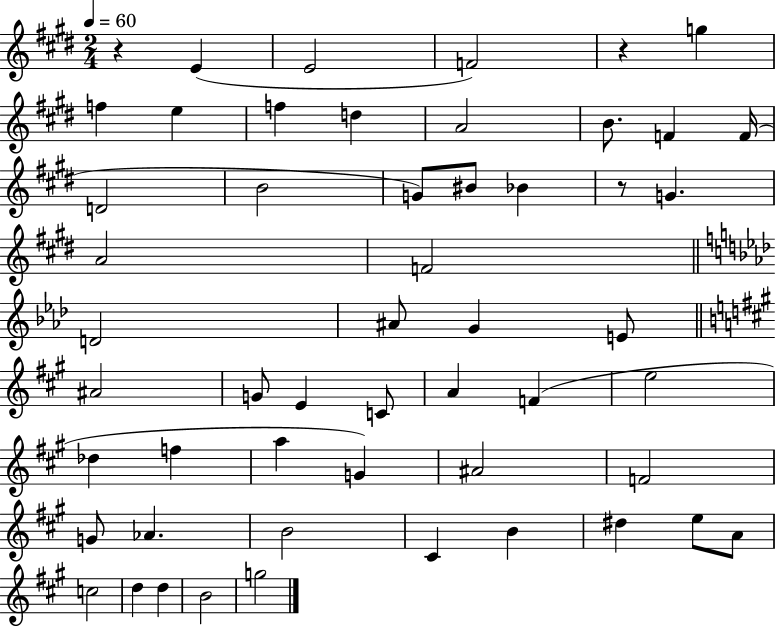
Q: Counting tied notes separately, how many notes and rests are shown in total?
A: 53